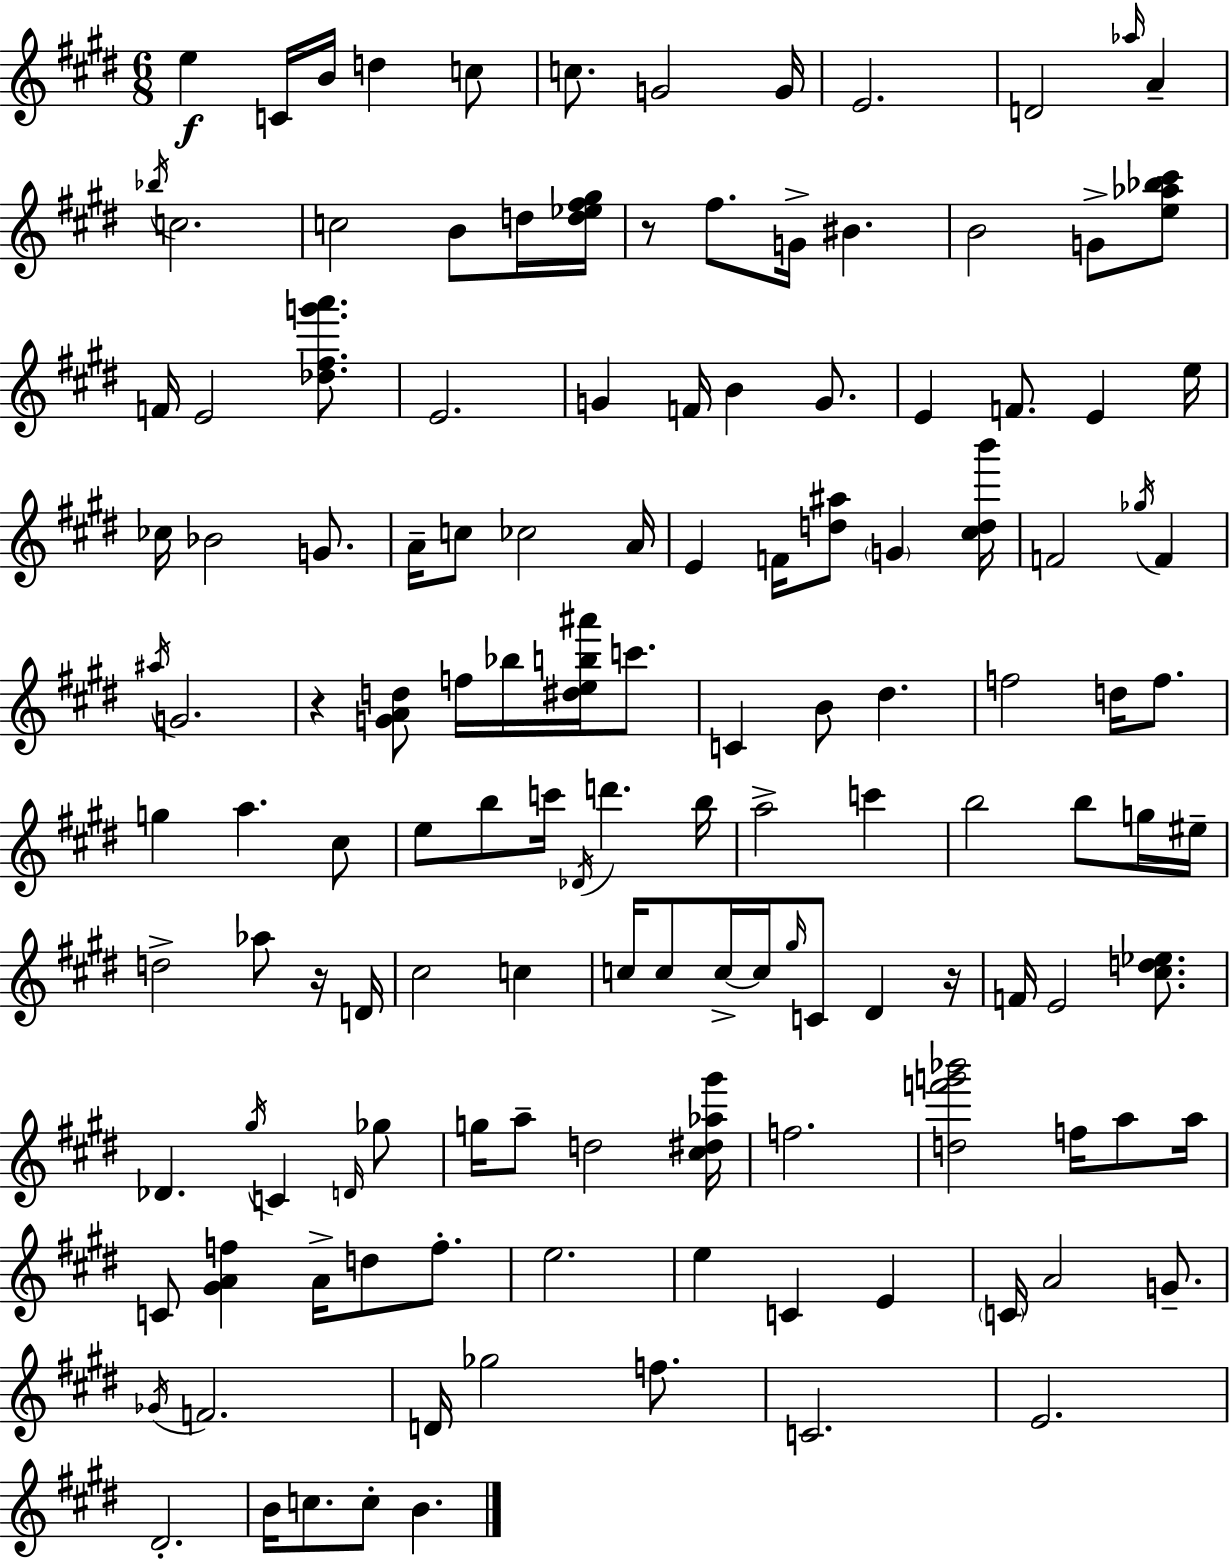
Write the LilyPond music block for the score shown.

{
  \clef treble
  \numericTimeSignature
  \time 6/8
  \key e \major
  e''4\f c'16 b'16 d''4 c''8 | c''8. g'2 g'16 | e'2. | d'2 \grace { aes''16 } a'4-- | \break \acciaccatura { bes''16 } c''2. | c''2 b'8 d''16 <d'' ees'' fis'' gis''>16 | r8 fis''8. g'16-> bis'4. | b'2 g'8-> <e'' aes'' bes'' cis'''>8 | \break f'16 e'2 <des'' fis'' g''' a'''>8. | e'2. | g'4 f'16 b'4 g'8. | e'4 f'8. e'4 e''16 | \break ces''16 bes'2 g'8. | a'16-- c''8 ces''2 a'16 | e'4 f'16 <d'' ais''>8 \parenthesize g'4 <cis'' d'' b'''>16 | f'2 \acciaccatura { ges''16 } f'4 | \break \acciaccatura { ais''16 } g'2. | r4 <g' a' d''>8 f''16 bes''16 <dis'' e'' b'' ais'''>16 c'''8. | c'4 b'8 dis''4. | f''2 d''16 f''8. | \break g''4 a''4. cis''8 | e''8 b''8 c'''16 \acciaccatura { des'16 } d'''4. b''16 | a''2-> c'''4 | b''2 b''8 g''16 eis''16-- | \break d''2-> aes''8 r16 d'16 | cis''2 c''4 | c''16 c''8 c''16->~ c''16 \grace { gis''16 } c'8 dis'4 r16 | f'16 e'2 <cis'' d'' ees''>8. | \break des'4. \acciaccatura { gis''16 } c'4 \grace { d'16 } ges''8 | g''16 a''8-- d''2 <cis'' dis'' aes'' gis'''>16 | f''2. | <d'' f''' g''' bes'''>2 f''16 a''8 a''16 | \break c'8 <gis' a' f''>4 a'16-> d''8 f''8.-. | e''2. | e''4 c'4 e'4 | \parenthesize c'16 a'2 g'8.-- | \break \acciaccatura { ges'16 } f'2. | d'16 ges''2 f''8. | c'2. | e'2. | \break dis'2.-. | b'16 c''8. c''8-. b'4. | \bar "|."
}